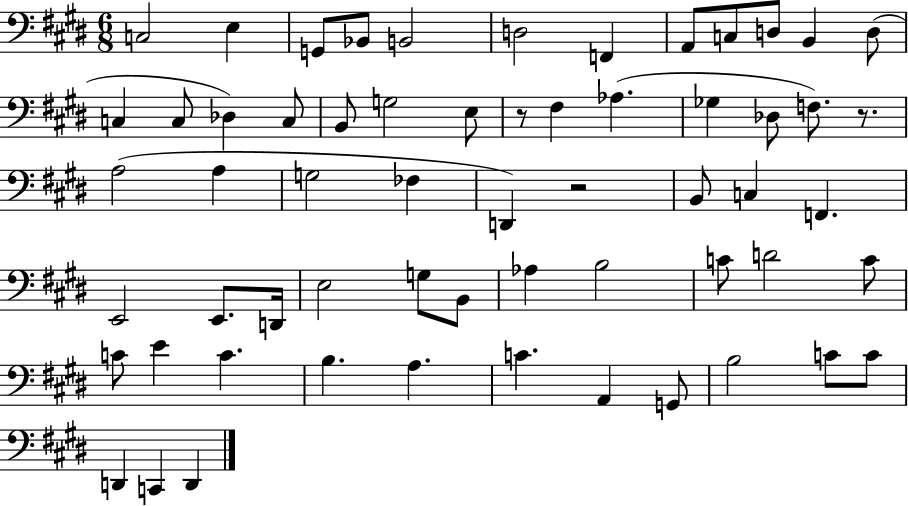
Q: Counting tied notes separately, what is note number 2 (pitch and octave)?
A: E3